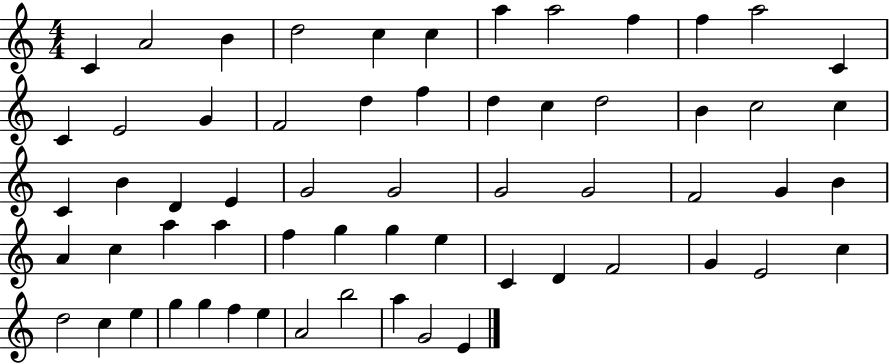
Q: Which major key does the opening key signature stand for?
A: C major